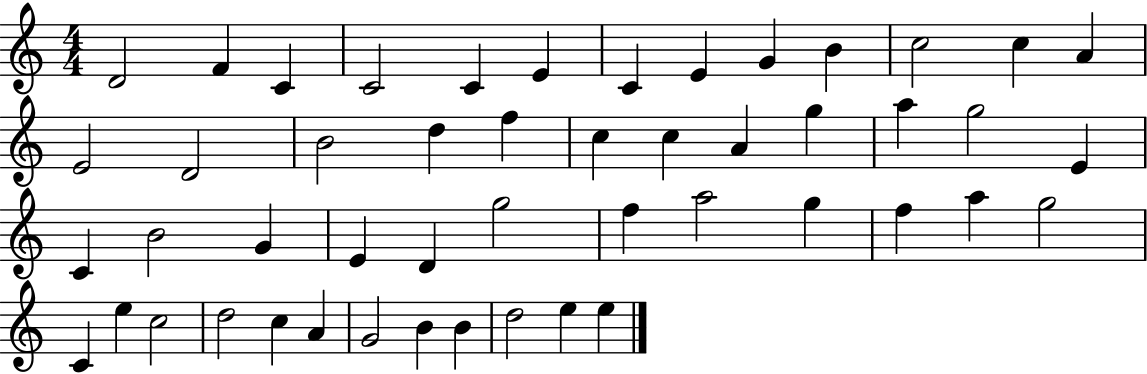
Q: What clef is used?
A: treble